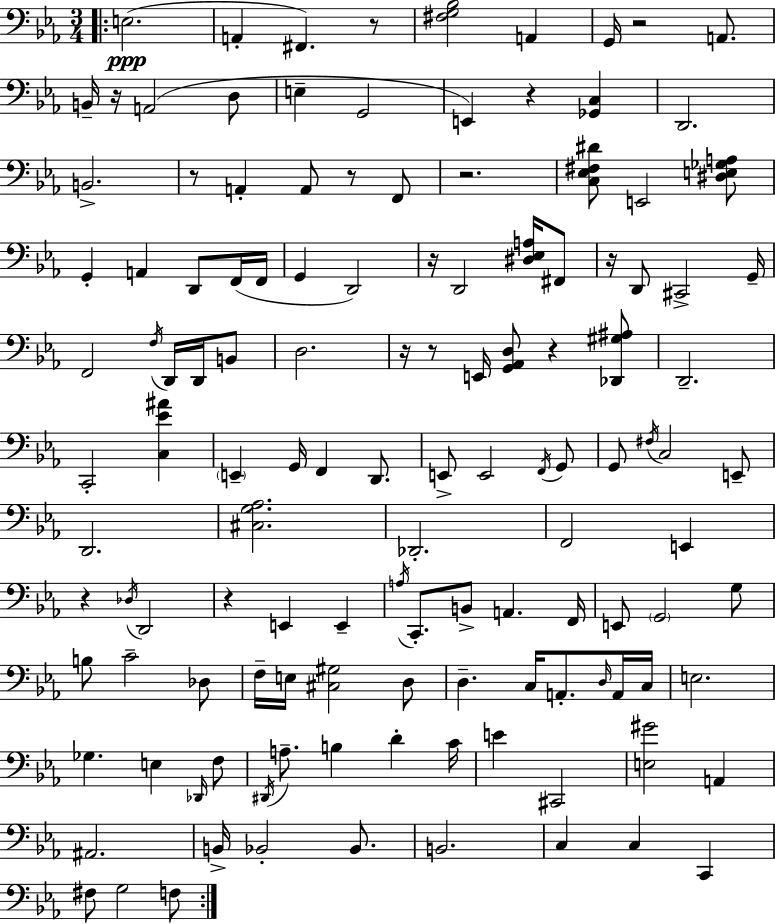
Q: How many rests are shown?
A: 14